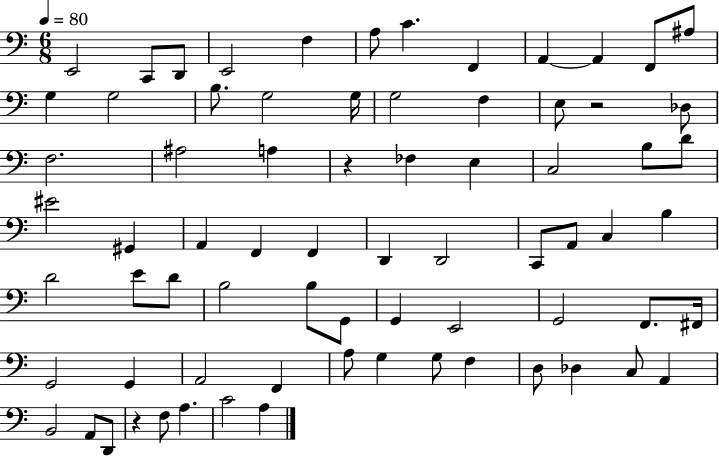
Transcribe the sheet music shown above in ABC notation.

X:1
T:
M:6/8
L:1/8
Q:1/4=80
K:C clef=bass
E,,4 C,, D,, | E,,4 F,2 | A, C3 F,,2 | A,,2- A,,2 F,, ^A, |
G,2 G,4 | B,3/2 G,4 G,/2 | G,4 F,2 | E, z4 _D, |
F,6 | ^A,4 =A,2 | z2 _F,2 E,2 | C,4 B, D |
^E4 ^G,,2 | A,,2 F,,2 F,,2 | D,,2 D,,4 | C,, A,, C,2 B,2 |
D4 E D | B,4 B, G,, | G,,2 E,,4 | G,,4 F,,3/2 ^F,,/2 |
G,,4 G,,2 | A,,4 F,,2 | A, G,2 G, F,2 | D, _D,2 C, A,,2 |
B,,4 A,, D,, | z2 F, A,3 | C4 A,2 |]